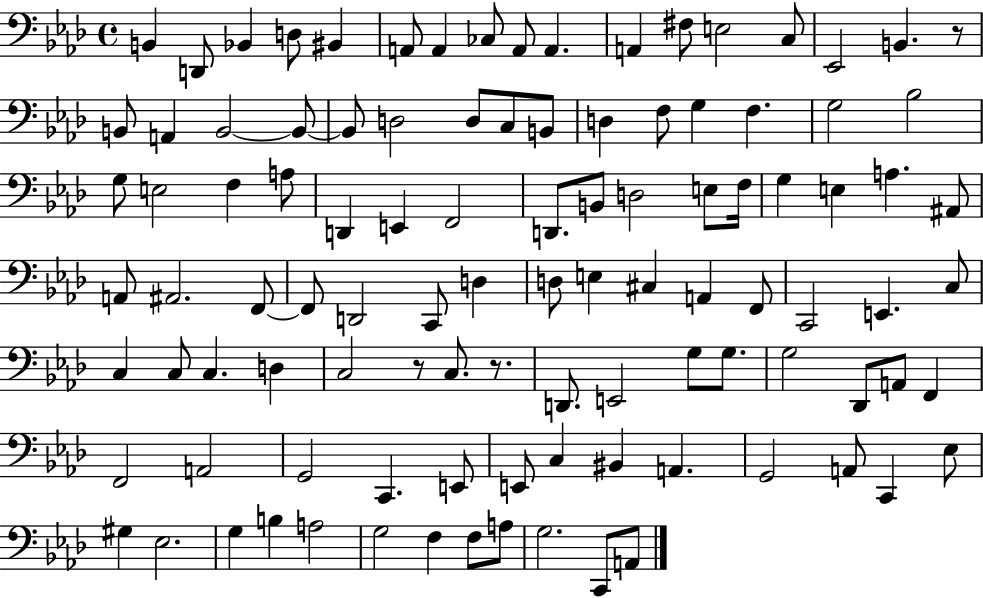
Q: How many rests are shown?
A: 3